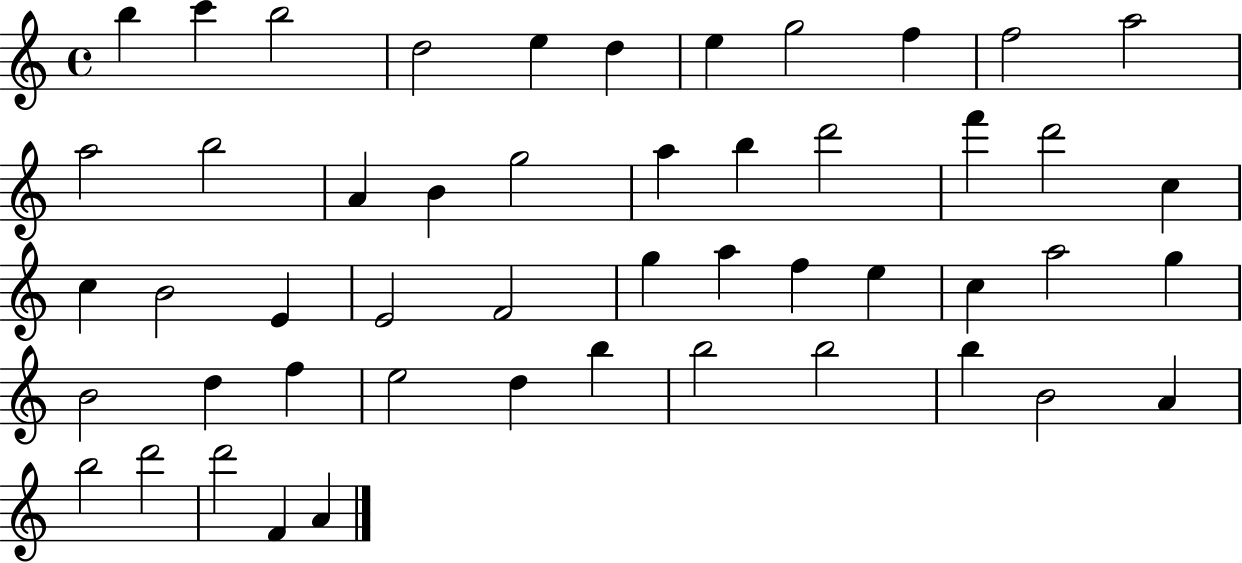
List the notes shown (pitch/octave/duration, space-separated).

B5/q C6/q B5/h D5/h E5/q D5/q E5/q G5/h F5/q F5/h A5/h A5/h B5/h A4/q B4/q G5/h A5/q B5/q D6/h F6/q D6/h C5/q C5/q B4/h E4/q E4/h F4/h G5/q A5/q F5/q E5/q C5/q A5/h G5/q B4/h D5/q F5/q E5/h D5/q B5/q B5/h B5/h B5/q B4/h A4/q B5/h D6/h D6/h F4/q A4/q